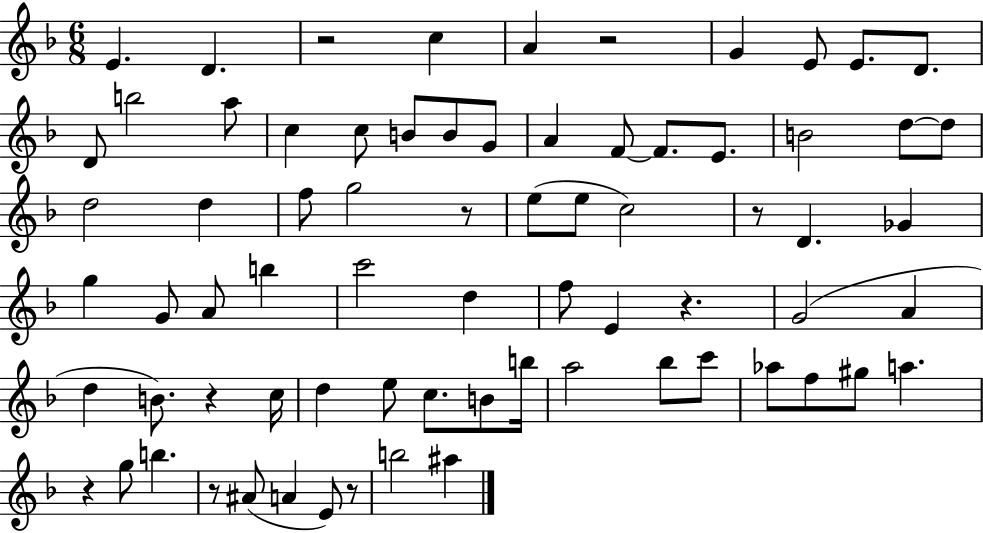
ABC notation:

X:1
T:
M:6/8
L:1/8
K:F
E3 D3 | z4 c2 | A2 z4 | G2 E E3/2 D3/2 |
D =b4 a | c2 c =B =B G | A2 F- F3/2 E3/2 | =B4 d- d |
d4 d2 | f g4 z | (e e c4) | z D3 _G2 |
g2 G A =b2 | c'4 d2 | f E2 z3 | (G4 A2 |
d2 =B3/2) z2 c/2 | d2 e c3/2 =B =b/2 | a4 b c' | _a f ^g =a3 |
z2 g =b3 | z (^A =A2 E) z | =b4 ^a2 |]